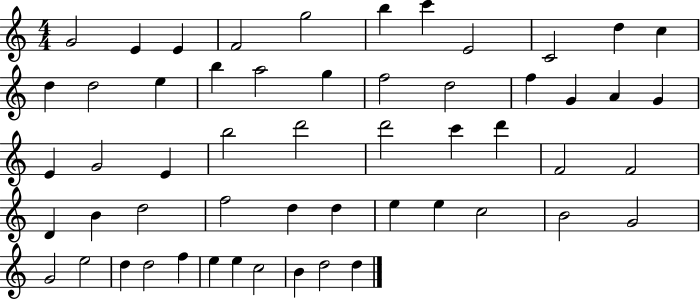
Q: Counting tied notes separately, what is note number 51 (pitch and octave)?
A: E5